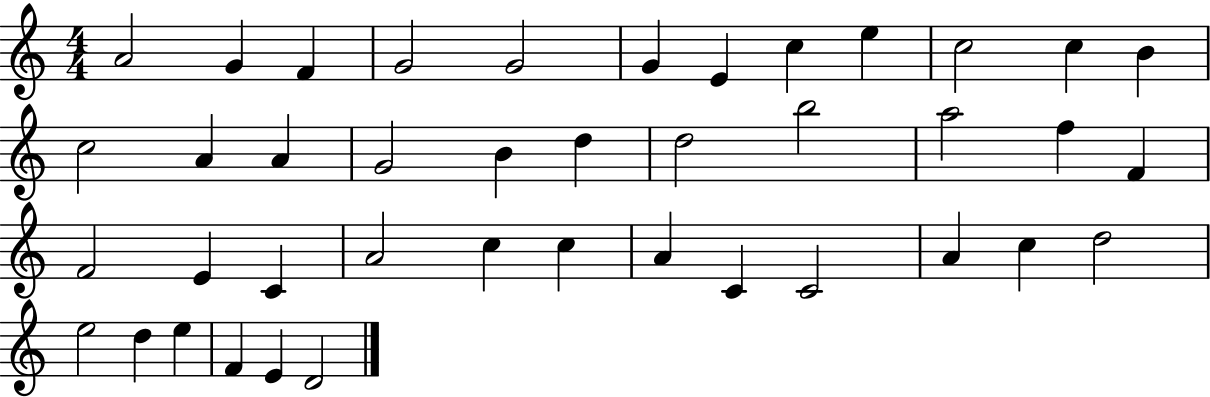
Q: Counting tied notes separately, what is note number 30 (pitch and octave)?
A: A4